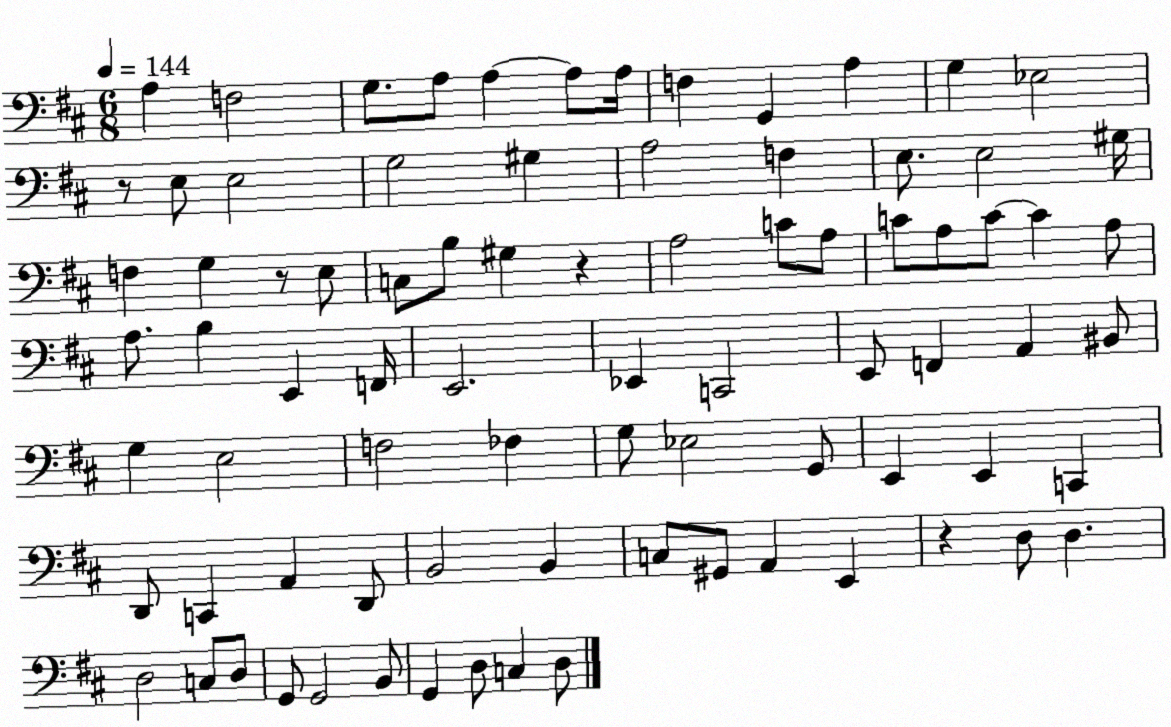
X:1
T:
M:6/8
L:1/8
Q:1/4=144
K:D clef=bass
A,2 =F,4 | G,3/2 A, A,2- A, A,/2 | =F,2 G,,2 A,2 | G,2 _E,4 |
z E, E,4 | G,4 ^G,2 | A,4 =F,2 | E,3/2 E,4 ^G,/2 |
=F,2 G,2 z E, | =C, B, ^G,2 z2 | A,4 =C A, | =C A, =C- =C2 A, |
A,3/2 B,2 E,,2 =F,,/2 | E,,6 | _E,,2 =C,,4 | E,, =F,,2 A,,2 ^B,, |
G,2 E,4 | =F,4 _F,2 | G, _E,4 G,, | E,,2 E,,2 =C,,2 |
D,, =C,,2 A,,2 D,, | B,,4 B,,2 | =C, ^G,, A,,2 E,,2 | z2 D, D,3 |
D,4 =C, D, | G,, G,,4 B,, | G,,2 D, =C,2 D, |]